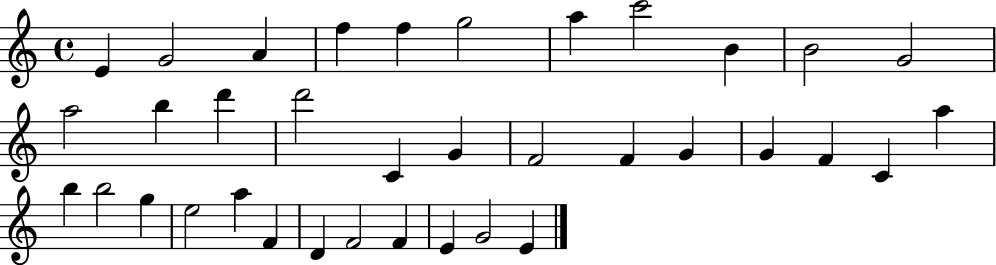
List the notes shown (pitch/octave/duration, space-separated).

E4/q G4/h A4/q F5/q F5/q G5/h A5/q C6/h B4/q B4/h G4/h A5/h B5/q D6/q D6/h C4/q G4/q F4/h F4/q G4/q G4/q F4/q C4/q A5/q B5/q B5/h G5/q E5/h A5/q F4/q D4/q F4/h F4/q E4/q G4/h E4/q